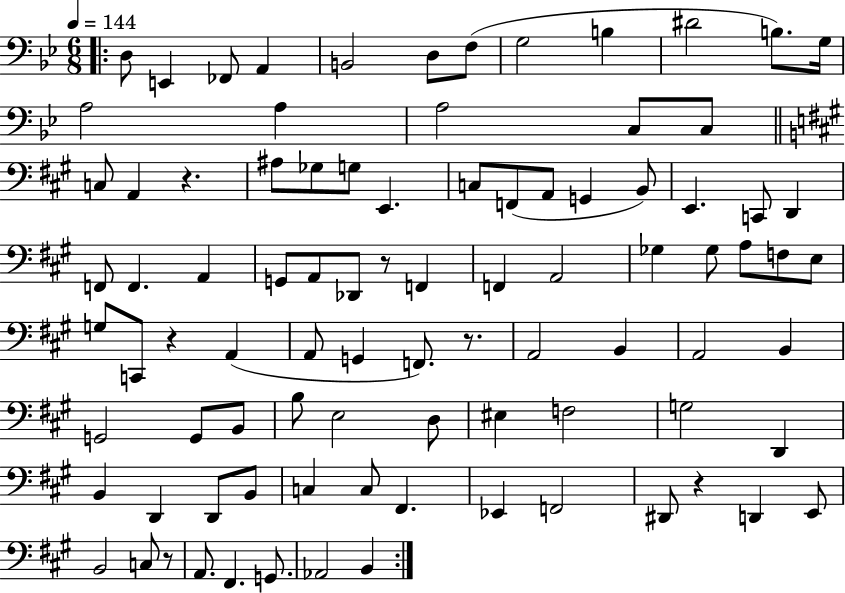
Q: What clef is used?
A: bass